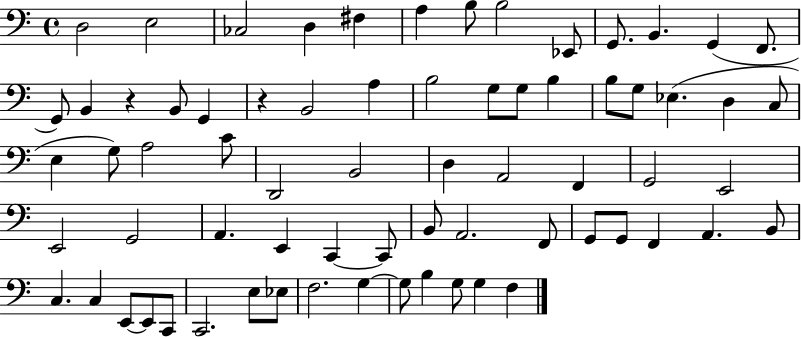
X:1
T:
M:C
L:1/8
K:C clef=bass
D,4 E,4 | _C,4 D,2 ^F,2 | A,2 B, B,4 _E,, | G,,3/2 B,,3 (G,,2 F,,3/2 |
G,,) B,,2 z2 B,, G,,2 | z2 B,,4 A,2 | B,4 G, G, B,2 | B, G, (_E,3 D,2 C, |
E,2 G,) A,4 C | D,,4 B,,4 | D,2 A,,4 F,,2 | G,,4 E,,4 |
E,,4 G,,4 | A,,3 E,,2 C,,2- C,, | B,, A,,6 F,, | G,, G,, F,,2 A,,3 B,, |
C,3 C,2 E,,- E,, C,, | C,,6 E, _E, | F,6 G,2- | G, B,2 G, G,2 F,2 |]